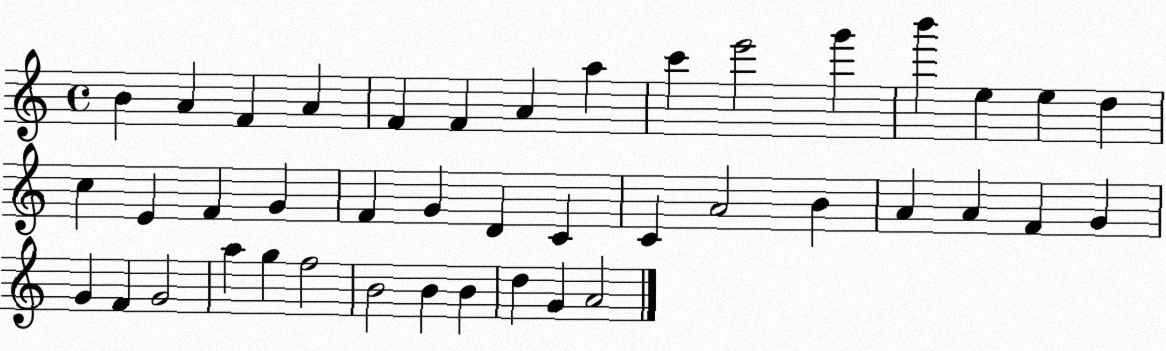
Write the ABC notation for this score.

X:1
T:
M:C
L:1/8
K:C
B2 A2 F2 A2 | F2 F2 A2 a2 | c'2 e'4 g'2 | b'2 e2 e2 d2 |
c2 E2 F2 G2 | F2 G2 D2 C2 | C2 A4 B2 | A2 A2 F2 G2 |
G2 F2 G4 | a2 g2 f4 | B4 B2 B2 | d2 G2 A4 |]